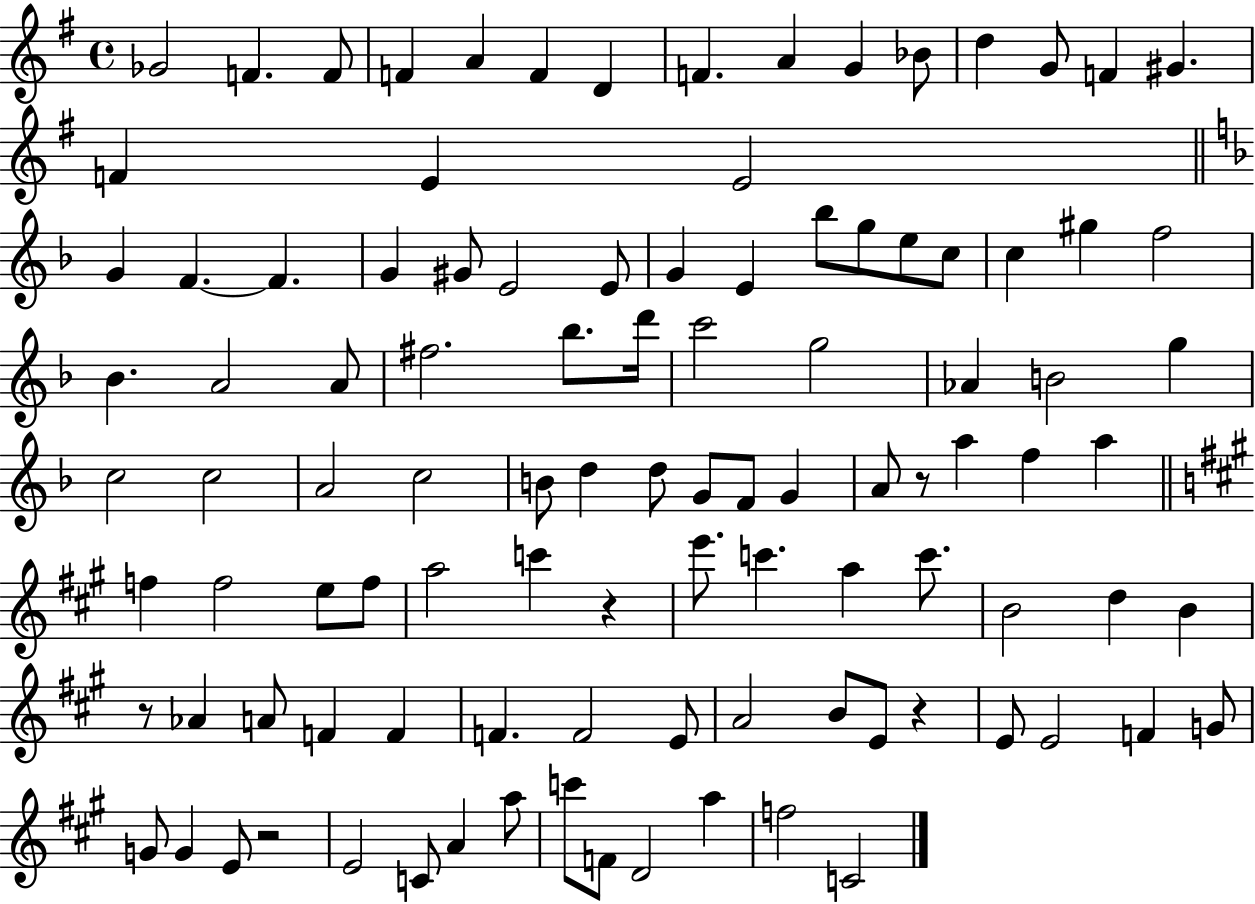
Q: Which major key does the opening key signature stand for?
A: G major